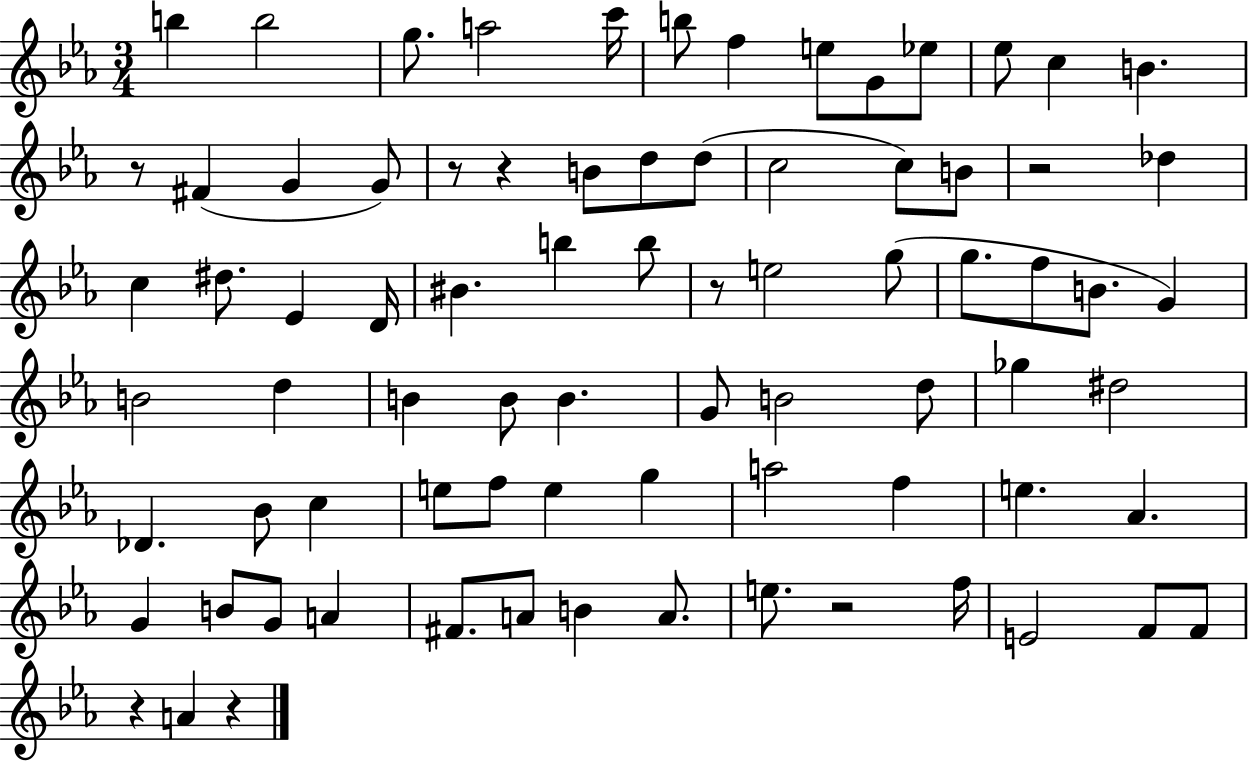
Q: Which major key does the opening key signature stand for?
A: Eb major